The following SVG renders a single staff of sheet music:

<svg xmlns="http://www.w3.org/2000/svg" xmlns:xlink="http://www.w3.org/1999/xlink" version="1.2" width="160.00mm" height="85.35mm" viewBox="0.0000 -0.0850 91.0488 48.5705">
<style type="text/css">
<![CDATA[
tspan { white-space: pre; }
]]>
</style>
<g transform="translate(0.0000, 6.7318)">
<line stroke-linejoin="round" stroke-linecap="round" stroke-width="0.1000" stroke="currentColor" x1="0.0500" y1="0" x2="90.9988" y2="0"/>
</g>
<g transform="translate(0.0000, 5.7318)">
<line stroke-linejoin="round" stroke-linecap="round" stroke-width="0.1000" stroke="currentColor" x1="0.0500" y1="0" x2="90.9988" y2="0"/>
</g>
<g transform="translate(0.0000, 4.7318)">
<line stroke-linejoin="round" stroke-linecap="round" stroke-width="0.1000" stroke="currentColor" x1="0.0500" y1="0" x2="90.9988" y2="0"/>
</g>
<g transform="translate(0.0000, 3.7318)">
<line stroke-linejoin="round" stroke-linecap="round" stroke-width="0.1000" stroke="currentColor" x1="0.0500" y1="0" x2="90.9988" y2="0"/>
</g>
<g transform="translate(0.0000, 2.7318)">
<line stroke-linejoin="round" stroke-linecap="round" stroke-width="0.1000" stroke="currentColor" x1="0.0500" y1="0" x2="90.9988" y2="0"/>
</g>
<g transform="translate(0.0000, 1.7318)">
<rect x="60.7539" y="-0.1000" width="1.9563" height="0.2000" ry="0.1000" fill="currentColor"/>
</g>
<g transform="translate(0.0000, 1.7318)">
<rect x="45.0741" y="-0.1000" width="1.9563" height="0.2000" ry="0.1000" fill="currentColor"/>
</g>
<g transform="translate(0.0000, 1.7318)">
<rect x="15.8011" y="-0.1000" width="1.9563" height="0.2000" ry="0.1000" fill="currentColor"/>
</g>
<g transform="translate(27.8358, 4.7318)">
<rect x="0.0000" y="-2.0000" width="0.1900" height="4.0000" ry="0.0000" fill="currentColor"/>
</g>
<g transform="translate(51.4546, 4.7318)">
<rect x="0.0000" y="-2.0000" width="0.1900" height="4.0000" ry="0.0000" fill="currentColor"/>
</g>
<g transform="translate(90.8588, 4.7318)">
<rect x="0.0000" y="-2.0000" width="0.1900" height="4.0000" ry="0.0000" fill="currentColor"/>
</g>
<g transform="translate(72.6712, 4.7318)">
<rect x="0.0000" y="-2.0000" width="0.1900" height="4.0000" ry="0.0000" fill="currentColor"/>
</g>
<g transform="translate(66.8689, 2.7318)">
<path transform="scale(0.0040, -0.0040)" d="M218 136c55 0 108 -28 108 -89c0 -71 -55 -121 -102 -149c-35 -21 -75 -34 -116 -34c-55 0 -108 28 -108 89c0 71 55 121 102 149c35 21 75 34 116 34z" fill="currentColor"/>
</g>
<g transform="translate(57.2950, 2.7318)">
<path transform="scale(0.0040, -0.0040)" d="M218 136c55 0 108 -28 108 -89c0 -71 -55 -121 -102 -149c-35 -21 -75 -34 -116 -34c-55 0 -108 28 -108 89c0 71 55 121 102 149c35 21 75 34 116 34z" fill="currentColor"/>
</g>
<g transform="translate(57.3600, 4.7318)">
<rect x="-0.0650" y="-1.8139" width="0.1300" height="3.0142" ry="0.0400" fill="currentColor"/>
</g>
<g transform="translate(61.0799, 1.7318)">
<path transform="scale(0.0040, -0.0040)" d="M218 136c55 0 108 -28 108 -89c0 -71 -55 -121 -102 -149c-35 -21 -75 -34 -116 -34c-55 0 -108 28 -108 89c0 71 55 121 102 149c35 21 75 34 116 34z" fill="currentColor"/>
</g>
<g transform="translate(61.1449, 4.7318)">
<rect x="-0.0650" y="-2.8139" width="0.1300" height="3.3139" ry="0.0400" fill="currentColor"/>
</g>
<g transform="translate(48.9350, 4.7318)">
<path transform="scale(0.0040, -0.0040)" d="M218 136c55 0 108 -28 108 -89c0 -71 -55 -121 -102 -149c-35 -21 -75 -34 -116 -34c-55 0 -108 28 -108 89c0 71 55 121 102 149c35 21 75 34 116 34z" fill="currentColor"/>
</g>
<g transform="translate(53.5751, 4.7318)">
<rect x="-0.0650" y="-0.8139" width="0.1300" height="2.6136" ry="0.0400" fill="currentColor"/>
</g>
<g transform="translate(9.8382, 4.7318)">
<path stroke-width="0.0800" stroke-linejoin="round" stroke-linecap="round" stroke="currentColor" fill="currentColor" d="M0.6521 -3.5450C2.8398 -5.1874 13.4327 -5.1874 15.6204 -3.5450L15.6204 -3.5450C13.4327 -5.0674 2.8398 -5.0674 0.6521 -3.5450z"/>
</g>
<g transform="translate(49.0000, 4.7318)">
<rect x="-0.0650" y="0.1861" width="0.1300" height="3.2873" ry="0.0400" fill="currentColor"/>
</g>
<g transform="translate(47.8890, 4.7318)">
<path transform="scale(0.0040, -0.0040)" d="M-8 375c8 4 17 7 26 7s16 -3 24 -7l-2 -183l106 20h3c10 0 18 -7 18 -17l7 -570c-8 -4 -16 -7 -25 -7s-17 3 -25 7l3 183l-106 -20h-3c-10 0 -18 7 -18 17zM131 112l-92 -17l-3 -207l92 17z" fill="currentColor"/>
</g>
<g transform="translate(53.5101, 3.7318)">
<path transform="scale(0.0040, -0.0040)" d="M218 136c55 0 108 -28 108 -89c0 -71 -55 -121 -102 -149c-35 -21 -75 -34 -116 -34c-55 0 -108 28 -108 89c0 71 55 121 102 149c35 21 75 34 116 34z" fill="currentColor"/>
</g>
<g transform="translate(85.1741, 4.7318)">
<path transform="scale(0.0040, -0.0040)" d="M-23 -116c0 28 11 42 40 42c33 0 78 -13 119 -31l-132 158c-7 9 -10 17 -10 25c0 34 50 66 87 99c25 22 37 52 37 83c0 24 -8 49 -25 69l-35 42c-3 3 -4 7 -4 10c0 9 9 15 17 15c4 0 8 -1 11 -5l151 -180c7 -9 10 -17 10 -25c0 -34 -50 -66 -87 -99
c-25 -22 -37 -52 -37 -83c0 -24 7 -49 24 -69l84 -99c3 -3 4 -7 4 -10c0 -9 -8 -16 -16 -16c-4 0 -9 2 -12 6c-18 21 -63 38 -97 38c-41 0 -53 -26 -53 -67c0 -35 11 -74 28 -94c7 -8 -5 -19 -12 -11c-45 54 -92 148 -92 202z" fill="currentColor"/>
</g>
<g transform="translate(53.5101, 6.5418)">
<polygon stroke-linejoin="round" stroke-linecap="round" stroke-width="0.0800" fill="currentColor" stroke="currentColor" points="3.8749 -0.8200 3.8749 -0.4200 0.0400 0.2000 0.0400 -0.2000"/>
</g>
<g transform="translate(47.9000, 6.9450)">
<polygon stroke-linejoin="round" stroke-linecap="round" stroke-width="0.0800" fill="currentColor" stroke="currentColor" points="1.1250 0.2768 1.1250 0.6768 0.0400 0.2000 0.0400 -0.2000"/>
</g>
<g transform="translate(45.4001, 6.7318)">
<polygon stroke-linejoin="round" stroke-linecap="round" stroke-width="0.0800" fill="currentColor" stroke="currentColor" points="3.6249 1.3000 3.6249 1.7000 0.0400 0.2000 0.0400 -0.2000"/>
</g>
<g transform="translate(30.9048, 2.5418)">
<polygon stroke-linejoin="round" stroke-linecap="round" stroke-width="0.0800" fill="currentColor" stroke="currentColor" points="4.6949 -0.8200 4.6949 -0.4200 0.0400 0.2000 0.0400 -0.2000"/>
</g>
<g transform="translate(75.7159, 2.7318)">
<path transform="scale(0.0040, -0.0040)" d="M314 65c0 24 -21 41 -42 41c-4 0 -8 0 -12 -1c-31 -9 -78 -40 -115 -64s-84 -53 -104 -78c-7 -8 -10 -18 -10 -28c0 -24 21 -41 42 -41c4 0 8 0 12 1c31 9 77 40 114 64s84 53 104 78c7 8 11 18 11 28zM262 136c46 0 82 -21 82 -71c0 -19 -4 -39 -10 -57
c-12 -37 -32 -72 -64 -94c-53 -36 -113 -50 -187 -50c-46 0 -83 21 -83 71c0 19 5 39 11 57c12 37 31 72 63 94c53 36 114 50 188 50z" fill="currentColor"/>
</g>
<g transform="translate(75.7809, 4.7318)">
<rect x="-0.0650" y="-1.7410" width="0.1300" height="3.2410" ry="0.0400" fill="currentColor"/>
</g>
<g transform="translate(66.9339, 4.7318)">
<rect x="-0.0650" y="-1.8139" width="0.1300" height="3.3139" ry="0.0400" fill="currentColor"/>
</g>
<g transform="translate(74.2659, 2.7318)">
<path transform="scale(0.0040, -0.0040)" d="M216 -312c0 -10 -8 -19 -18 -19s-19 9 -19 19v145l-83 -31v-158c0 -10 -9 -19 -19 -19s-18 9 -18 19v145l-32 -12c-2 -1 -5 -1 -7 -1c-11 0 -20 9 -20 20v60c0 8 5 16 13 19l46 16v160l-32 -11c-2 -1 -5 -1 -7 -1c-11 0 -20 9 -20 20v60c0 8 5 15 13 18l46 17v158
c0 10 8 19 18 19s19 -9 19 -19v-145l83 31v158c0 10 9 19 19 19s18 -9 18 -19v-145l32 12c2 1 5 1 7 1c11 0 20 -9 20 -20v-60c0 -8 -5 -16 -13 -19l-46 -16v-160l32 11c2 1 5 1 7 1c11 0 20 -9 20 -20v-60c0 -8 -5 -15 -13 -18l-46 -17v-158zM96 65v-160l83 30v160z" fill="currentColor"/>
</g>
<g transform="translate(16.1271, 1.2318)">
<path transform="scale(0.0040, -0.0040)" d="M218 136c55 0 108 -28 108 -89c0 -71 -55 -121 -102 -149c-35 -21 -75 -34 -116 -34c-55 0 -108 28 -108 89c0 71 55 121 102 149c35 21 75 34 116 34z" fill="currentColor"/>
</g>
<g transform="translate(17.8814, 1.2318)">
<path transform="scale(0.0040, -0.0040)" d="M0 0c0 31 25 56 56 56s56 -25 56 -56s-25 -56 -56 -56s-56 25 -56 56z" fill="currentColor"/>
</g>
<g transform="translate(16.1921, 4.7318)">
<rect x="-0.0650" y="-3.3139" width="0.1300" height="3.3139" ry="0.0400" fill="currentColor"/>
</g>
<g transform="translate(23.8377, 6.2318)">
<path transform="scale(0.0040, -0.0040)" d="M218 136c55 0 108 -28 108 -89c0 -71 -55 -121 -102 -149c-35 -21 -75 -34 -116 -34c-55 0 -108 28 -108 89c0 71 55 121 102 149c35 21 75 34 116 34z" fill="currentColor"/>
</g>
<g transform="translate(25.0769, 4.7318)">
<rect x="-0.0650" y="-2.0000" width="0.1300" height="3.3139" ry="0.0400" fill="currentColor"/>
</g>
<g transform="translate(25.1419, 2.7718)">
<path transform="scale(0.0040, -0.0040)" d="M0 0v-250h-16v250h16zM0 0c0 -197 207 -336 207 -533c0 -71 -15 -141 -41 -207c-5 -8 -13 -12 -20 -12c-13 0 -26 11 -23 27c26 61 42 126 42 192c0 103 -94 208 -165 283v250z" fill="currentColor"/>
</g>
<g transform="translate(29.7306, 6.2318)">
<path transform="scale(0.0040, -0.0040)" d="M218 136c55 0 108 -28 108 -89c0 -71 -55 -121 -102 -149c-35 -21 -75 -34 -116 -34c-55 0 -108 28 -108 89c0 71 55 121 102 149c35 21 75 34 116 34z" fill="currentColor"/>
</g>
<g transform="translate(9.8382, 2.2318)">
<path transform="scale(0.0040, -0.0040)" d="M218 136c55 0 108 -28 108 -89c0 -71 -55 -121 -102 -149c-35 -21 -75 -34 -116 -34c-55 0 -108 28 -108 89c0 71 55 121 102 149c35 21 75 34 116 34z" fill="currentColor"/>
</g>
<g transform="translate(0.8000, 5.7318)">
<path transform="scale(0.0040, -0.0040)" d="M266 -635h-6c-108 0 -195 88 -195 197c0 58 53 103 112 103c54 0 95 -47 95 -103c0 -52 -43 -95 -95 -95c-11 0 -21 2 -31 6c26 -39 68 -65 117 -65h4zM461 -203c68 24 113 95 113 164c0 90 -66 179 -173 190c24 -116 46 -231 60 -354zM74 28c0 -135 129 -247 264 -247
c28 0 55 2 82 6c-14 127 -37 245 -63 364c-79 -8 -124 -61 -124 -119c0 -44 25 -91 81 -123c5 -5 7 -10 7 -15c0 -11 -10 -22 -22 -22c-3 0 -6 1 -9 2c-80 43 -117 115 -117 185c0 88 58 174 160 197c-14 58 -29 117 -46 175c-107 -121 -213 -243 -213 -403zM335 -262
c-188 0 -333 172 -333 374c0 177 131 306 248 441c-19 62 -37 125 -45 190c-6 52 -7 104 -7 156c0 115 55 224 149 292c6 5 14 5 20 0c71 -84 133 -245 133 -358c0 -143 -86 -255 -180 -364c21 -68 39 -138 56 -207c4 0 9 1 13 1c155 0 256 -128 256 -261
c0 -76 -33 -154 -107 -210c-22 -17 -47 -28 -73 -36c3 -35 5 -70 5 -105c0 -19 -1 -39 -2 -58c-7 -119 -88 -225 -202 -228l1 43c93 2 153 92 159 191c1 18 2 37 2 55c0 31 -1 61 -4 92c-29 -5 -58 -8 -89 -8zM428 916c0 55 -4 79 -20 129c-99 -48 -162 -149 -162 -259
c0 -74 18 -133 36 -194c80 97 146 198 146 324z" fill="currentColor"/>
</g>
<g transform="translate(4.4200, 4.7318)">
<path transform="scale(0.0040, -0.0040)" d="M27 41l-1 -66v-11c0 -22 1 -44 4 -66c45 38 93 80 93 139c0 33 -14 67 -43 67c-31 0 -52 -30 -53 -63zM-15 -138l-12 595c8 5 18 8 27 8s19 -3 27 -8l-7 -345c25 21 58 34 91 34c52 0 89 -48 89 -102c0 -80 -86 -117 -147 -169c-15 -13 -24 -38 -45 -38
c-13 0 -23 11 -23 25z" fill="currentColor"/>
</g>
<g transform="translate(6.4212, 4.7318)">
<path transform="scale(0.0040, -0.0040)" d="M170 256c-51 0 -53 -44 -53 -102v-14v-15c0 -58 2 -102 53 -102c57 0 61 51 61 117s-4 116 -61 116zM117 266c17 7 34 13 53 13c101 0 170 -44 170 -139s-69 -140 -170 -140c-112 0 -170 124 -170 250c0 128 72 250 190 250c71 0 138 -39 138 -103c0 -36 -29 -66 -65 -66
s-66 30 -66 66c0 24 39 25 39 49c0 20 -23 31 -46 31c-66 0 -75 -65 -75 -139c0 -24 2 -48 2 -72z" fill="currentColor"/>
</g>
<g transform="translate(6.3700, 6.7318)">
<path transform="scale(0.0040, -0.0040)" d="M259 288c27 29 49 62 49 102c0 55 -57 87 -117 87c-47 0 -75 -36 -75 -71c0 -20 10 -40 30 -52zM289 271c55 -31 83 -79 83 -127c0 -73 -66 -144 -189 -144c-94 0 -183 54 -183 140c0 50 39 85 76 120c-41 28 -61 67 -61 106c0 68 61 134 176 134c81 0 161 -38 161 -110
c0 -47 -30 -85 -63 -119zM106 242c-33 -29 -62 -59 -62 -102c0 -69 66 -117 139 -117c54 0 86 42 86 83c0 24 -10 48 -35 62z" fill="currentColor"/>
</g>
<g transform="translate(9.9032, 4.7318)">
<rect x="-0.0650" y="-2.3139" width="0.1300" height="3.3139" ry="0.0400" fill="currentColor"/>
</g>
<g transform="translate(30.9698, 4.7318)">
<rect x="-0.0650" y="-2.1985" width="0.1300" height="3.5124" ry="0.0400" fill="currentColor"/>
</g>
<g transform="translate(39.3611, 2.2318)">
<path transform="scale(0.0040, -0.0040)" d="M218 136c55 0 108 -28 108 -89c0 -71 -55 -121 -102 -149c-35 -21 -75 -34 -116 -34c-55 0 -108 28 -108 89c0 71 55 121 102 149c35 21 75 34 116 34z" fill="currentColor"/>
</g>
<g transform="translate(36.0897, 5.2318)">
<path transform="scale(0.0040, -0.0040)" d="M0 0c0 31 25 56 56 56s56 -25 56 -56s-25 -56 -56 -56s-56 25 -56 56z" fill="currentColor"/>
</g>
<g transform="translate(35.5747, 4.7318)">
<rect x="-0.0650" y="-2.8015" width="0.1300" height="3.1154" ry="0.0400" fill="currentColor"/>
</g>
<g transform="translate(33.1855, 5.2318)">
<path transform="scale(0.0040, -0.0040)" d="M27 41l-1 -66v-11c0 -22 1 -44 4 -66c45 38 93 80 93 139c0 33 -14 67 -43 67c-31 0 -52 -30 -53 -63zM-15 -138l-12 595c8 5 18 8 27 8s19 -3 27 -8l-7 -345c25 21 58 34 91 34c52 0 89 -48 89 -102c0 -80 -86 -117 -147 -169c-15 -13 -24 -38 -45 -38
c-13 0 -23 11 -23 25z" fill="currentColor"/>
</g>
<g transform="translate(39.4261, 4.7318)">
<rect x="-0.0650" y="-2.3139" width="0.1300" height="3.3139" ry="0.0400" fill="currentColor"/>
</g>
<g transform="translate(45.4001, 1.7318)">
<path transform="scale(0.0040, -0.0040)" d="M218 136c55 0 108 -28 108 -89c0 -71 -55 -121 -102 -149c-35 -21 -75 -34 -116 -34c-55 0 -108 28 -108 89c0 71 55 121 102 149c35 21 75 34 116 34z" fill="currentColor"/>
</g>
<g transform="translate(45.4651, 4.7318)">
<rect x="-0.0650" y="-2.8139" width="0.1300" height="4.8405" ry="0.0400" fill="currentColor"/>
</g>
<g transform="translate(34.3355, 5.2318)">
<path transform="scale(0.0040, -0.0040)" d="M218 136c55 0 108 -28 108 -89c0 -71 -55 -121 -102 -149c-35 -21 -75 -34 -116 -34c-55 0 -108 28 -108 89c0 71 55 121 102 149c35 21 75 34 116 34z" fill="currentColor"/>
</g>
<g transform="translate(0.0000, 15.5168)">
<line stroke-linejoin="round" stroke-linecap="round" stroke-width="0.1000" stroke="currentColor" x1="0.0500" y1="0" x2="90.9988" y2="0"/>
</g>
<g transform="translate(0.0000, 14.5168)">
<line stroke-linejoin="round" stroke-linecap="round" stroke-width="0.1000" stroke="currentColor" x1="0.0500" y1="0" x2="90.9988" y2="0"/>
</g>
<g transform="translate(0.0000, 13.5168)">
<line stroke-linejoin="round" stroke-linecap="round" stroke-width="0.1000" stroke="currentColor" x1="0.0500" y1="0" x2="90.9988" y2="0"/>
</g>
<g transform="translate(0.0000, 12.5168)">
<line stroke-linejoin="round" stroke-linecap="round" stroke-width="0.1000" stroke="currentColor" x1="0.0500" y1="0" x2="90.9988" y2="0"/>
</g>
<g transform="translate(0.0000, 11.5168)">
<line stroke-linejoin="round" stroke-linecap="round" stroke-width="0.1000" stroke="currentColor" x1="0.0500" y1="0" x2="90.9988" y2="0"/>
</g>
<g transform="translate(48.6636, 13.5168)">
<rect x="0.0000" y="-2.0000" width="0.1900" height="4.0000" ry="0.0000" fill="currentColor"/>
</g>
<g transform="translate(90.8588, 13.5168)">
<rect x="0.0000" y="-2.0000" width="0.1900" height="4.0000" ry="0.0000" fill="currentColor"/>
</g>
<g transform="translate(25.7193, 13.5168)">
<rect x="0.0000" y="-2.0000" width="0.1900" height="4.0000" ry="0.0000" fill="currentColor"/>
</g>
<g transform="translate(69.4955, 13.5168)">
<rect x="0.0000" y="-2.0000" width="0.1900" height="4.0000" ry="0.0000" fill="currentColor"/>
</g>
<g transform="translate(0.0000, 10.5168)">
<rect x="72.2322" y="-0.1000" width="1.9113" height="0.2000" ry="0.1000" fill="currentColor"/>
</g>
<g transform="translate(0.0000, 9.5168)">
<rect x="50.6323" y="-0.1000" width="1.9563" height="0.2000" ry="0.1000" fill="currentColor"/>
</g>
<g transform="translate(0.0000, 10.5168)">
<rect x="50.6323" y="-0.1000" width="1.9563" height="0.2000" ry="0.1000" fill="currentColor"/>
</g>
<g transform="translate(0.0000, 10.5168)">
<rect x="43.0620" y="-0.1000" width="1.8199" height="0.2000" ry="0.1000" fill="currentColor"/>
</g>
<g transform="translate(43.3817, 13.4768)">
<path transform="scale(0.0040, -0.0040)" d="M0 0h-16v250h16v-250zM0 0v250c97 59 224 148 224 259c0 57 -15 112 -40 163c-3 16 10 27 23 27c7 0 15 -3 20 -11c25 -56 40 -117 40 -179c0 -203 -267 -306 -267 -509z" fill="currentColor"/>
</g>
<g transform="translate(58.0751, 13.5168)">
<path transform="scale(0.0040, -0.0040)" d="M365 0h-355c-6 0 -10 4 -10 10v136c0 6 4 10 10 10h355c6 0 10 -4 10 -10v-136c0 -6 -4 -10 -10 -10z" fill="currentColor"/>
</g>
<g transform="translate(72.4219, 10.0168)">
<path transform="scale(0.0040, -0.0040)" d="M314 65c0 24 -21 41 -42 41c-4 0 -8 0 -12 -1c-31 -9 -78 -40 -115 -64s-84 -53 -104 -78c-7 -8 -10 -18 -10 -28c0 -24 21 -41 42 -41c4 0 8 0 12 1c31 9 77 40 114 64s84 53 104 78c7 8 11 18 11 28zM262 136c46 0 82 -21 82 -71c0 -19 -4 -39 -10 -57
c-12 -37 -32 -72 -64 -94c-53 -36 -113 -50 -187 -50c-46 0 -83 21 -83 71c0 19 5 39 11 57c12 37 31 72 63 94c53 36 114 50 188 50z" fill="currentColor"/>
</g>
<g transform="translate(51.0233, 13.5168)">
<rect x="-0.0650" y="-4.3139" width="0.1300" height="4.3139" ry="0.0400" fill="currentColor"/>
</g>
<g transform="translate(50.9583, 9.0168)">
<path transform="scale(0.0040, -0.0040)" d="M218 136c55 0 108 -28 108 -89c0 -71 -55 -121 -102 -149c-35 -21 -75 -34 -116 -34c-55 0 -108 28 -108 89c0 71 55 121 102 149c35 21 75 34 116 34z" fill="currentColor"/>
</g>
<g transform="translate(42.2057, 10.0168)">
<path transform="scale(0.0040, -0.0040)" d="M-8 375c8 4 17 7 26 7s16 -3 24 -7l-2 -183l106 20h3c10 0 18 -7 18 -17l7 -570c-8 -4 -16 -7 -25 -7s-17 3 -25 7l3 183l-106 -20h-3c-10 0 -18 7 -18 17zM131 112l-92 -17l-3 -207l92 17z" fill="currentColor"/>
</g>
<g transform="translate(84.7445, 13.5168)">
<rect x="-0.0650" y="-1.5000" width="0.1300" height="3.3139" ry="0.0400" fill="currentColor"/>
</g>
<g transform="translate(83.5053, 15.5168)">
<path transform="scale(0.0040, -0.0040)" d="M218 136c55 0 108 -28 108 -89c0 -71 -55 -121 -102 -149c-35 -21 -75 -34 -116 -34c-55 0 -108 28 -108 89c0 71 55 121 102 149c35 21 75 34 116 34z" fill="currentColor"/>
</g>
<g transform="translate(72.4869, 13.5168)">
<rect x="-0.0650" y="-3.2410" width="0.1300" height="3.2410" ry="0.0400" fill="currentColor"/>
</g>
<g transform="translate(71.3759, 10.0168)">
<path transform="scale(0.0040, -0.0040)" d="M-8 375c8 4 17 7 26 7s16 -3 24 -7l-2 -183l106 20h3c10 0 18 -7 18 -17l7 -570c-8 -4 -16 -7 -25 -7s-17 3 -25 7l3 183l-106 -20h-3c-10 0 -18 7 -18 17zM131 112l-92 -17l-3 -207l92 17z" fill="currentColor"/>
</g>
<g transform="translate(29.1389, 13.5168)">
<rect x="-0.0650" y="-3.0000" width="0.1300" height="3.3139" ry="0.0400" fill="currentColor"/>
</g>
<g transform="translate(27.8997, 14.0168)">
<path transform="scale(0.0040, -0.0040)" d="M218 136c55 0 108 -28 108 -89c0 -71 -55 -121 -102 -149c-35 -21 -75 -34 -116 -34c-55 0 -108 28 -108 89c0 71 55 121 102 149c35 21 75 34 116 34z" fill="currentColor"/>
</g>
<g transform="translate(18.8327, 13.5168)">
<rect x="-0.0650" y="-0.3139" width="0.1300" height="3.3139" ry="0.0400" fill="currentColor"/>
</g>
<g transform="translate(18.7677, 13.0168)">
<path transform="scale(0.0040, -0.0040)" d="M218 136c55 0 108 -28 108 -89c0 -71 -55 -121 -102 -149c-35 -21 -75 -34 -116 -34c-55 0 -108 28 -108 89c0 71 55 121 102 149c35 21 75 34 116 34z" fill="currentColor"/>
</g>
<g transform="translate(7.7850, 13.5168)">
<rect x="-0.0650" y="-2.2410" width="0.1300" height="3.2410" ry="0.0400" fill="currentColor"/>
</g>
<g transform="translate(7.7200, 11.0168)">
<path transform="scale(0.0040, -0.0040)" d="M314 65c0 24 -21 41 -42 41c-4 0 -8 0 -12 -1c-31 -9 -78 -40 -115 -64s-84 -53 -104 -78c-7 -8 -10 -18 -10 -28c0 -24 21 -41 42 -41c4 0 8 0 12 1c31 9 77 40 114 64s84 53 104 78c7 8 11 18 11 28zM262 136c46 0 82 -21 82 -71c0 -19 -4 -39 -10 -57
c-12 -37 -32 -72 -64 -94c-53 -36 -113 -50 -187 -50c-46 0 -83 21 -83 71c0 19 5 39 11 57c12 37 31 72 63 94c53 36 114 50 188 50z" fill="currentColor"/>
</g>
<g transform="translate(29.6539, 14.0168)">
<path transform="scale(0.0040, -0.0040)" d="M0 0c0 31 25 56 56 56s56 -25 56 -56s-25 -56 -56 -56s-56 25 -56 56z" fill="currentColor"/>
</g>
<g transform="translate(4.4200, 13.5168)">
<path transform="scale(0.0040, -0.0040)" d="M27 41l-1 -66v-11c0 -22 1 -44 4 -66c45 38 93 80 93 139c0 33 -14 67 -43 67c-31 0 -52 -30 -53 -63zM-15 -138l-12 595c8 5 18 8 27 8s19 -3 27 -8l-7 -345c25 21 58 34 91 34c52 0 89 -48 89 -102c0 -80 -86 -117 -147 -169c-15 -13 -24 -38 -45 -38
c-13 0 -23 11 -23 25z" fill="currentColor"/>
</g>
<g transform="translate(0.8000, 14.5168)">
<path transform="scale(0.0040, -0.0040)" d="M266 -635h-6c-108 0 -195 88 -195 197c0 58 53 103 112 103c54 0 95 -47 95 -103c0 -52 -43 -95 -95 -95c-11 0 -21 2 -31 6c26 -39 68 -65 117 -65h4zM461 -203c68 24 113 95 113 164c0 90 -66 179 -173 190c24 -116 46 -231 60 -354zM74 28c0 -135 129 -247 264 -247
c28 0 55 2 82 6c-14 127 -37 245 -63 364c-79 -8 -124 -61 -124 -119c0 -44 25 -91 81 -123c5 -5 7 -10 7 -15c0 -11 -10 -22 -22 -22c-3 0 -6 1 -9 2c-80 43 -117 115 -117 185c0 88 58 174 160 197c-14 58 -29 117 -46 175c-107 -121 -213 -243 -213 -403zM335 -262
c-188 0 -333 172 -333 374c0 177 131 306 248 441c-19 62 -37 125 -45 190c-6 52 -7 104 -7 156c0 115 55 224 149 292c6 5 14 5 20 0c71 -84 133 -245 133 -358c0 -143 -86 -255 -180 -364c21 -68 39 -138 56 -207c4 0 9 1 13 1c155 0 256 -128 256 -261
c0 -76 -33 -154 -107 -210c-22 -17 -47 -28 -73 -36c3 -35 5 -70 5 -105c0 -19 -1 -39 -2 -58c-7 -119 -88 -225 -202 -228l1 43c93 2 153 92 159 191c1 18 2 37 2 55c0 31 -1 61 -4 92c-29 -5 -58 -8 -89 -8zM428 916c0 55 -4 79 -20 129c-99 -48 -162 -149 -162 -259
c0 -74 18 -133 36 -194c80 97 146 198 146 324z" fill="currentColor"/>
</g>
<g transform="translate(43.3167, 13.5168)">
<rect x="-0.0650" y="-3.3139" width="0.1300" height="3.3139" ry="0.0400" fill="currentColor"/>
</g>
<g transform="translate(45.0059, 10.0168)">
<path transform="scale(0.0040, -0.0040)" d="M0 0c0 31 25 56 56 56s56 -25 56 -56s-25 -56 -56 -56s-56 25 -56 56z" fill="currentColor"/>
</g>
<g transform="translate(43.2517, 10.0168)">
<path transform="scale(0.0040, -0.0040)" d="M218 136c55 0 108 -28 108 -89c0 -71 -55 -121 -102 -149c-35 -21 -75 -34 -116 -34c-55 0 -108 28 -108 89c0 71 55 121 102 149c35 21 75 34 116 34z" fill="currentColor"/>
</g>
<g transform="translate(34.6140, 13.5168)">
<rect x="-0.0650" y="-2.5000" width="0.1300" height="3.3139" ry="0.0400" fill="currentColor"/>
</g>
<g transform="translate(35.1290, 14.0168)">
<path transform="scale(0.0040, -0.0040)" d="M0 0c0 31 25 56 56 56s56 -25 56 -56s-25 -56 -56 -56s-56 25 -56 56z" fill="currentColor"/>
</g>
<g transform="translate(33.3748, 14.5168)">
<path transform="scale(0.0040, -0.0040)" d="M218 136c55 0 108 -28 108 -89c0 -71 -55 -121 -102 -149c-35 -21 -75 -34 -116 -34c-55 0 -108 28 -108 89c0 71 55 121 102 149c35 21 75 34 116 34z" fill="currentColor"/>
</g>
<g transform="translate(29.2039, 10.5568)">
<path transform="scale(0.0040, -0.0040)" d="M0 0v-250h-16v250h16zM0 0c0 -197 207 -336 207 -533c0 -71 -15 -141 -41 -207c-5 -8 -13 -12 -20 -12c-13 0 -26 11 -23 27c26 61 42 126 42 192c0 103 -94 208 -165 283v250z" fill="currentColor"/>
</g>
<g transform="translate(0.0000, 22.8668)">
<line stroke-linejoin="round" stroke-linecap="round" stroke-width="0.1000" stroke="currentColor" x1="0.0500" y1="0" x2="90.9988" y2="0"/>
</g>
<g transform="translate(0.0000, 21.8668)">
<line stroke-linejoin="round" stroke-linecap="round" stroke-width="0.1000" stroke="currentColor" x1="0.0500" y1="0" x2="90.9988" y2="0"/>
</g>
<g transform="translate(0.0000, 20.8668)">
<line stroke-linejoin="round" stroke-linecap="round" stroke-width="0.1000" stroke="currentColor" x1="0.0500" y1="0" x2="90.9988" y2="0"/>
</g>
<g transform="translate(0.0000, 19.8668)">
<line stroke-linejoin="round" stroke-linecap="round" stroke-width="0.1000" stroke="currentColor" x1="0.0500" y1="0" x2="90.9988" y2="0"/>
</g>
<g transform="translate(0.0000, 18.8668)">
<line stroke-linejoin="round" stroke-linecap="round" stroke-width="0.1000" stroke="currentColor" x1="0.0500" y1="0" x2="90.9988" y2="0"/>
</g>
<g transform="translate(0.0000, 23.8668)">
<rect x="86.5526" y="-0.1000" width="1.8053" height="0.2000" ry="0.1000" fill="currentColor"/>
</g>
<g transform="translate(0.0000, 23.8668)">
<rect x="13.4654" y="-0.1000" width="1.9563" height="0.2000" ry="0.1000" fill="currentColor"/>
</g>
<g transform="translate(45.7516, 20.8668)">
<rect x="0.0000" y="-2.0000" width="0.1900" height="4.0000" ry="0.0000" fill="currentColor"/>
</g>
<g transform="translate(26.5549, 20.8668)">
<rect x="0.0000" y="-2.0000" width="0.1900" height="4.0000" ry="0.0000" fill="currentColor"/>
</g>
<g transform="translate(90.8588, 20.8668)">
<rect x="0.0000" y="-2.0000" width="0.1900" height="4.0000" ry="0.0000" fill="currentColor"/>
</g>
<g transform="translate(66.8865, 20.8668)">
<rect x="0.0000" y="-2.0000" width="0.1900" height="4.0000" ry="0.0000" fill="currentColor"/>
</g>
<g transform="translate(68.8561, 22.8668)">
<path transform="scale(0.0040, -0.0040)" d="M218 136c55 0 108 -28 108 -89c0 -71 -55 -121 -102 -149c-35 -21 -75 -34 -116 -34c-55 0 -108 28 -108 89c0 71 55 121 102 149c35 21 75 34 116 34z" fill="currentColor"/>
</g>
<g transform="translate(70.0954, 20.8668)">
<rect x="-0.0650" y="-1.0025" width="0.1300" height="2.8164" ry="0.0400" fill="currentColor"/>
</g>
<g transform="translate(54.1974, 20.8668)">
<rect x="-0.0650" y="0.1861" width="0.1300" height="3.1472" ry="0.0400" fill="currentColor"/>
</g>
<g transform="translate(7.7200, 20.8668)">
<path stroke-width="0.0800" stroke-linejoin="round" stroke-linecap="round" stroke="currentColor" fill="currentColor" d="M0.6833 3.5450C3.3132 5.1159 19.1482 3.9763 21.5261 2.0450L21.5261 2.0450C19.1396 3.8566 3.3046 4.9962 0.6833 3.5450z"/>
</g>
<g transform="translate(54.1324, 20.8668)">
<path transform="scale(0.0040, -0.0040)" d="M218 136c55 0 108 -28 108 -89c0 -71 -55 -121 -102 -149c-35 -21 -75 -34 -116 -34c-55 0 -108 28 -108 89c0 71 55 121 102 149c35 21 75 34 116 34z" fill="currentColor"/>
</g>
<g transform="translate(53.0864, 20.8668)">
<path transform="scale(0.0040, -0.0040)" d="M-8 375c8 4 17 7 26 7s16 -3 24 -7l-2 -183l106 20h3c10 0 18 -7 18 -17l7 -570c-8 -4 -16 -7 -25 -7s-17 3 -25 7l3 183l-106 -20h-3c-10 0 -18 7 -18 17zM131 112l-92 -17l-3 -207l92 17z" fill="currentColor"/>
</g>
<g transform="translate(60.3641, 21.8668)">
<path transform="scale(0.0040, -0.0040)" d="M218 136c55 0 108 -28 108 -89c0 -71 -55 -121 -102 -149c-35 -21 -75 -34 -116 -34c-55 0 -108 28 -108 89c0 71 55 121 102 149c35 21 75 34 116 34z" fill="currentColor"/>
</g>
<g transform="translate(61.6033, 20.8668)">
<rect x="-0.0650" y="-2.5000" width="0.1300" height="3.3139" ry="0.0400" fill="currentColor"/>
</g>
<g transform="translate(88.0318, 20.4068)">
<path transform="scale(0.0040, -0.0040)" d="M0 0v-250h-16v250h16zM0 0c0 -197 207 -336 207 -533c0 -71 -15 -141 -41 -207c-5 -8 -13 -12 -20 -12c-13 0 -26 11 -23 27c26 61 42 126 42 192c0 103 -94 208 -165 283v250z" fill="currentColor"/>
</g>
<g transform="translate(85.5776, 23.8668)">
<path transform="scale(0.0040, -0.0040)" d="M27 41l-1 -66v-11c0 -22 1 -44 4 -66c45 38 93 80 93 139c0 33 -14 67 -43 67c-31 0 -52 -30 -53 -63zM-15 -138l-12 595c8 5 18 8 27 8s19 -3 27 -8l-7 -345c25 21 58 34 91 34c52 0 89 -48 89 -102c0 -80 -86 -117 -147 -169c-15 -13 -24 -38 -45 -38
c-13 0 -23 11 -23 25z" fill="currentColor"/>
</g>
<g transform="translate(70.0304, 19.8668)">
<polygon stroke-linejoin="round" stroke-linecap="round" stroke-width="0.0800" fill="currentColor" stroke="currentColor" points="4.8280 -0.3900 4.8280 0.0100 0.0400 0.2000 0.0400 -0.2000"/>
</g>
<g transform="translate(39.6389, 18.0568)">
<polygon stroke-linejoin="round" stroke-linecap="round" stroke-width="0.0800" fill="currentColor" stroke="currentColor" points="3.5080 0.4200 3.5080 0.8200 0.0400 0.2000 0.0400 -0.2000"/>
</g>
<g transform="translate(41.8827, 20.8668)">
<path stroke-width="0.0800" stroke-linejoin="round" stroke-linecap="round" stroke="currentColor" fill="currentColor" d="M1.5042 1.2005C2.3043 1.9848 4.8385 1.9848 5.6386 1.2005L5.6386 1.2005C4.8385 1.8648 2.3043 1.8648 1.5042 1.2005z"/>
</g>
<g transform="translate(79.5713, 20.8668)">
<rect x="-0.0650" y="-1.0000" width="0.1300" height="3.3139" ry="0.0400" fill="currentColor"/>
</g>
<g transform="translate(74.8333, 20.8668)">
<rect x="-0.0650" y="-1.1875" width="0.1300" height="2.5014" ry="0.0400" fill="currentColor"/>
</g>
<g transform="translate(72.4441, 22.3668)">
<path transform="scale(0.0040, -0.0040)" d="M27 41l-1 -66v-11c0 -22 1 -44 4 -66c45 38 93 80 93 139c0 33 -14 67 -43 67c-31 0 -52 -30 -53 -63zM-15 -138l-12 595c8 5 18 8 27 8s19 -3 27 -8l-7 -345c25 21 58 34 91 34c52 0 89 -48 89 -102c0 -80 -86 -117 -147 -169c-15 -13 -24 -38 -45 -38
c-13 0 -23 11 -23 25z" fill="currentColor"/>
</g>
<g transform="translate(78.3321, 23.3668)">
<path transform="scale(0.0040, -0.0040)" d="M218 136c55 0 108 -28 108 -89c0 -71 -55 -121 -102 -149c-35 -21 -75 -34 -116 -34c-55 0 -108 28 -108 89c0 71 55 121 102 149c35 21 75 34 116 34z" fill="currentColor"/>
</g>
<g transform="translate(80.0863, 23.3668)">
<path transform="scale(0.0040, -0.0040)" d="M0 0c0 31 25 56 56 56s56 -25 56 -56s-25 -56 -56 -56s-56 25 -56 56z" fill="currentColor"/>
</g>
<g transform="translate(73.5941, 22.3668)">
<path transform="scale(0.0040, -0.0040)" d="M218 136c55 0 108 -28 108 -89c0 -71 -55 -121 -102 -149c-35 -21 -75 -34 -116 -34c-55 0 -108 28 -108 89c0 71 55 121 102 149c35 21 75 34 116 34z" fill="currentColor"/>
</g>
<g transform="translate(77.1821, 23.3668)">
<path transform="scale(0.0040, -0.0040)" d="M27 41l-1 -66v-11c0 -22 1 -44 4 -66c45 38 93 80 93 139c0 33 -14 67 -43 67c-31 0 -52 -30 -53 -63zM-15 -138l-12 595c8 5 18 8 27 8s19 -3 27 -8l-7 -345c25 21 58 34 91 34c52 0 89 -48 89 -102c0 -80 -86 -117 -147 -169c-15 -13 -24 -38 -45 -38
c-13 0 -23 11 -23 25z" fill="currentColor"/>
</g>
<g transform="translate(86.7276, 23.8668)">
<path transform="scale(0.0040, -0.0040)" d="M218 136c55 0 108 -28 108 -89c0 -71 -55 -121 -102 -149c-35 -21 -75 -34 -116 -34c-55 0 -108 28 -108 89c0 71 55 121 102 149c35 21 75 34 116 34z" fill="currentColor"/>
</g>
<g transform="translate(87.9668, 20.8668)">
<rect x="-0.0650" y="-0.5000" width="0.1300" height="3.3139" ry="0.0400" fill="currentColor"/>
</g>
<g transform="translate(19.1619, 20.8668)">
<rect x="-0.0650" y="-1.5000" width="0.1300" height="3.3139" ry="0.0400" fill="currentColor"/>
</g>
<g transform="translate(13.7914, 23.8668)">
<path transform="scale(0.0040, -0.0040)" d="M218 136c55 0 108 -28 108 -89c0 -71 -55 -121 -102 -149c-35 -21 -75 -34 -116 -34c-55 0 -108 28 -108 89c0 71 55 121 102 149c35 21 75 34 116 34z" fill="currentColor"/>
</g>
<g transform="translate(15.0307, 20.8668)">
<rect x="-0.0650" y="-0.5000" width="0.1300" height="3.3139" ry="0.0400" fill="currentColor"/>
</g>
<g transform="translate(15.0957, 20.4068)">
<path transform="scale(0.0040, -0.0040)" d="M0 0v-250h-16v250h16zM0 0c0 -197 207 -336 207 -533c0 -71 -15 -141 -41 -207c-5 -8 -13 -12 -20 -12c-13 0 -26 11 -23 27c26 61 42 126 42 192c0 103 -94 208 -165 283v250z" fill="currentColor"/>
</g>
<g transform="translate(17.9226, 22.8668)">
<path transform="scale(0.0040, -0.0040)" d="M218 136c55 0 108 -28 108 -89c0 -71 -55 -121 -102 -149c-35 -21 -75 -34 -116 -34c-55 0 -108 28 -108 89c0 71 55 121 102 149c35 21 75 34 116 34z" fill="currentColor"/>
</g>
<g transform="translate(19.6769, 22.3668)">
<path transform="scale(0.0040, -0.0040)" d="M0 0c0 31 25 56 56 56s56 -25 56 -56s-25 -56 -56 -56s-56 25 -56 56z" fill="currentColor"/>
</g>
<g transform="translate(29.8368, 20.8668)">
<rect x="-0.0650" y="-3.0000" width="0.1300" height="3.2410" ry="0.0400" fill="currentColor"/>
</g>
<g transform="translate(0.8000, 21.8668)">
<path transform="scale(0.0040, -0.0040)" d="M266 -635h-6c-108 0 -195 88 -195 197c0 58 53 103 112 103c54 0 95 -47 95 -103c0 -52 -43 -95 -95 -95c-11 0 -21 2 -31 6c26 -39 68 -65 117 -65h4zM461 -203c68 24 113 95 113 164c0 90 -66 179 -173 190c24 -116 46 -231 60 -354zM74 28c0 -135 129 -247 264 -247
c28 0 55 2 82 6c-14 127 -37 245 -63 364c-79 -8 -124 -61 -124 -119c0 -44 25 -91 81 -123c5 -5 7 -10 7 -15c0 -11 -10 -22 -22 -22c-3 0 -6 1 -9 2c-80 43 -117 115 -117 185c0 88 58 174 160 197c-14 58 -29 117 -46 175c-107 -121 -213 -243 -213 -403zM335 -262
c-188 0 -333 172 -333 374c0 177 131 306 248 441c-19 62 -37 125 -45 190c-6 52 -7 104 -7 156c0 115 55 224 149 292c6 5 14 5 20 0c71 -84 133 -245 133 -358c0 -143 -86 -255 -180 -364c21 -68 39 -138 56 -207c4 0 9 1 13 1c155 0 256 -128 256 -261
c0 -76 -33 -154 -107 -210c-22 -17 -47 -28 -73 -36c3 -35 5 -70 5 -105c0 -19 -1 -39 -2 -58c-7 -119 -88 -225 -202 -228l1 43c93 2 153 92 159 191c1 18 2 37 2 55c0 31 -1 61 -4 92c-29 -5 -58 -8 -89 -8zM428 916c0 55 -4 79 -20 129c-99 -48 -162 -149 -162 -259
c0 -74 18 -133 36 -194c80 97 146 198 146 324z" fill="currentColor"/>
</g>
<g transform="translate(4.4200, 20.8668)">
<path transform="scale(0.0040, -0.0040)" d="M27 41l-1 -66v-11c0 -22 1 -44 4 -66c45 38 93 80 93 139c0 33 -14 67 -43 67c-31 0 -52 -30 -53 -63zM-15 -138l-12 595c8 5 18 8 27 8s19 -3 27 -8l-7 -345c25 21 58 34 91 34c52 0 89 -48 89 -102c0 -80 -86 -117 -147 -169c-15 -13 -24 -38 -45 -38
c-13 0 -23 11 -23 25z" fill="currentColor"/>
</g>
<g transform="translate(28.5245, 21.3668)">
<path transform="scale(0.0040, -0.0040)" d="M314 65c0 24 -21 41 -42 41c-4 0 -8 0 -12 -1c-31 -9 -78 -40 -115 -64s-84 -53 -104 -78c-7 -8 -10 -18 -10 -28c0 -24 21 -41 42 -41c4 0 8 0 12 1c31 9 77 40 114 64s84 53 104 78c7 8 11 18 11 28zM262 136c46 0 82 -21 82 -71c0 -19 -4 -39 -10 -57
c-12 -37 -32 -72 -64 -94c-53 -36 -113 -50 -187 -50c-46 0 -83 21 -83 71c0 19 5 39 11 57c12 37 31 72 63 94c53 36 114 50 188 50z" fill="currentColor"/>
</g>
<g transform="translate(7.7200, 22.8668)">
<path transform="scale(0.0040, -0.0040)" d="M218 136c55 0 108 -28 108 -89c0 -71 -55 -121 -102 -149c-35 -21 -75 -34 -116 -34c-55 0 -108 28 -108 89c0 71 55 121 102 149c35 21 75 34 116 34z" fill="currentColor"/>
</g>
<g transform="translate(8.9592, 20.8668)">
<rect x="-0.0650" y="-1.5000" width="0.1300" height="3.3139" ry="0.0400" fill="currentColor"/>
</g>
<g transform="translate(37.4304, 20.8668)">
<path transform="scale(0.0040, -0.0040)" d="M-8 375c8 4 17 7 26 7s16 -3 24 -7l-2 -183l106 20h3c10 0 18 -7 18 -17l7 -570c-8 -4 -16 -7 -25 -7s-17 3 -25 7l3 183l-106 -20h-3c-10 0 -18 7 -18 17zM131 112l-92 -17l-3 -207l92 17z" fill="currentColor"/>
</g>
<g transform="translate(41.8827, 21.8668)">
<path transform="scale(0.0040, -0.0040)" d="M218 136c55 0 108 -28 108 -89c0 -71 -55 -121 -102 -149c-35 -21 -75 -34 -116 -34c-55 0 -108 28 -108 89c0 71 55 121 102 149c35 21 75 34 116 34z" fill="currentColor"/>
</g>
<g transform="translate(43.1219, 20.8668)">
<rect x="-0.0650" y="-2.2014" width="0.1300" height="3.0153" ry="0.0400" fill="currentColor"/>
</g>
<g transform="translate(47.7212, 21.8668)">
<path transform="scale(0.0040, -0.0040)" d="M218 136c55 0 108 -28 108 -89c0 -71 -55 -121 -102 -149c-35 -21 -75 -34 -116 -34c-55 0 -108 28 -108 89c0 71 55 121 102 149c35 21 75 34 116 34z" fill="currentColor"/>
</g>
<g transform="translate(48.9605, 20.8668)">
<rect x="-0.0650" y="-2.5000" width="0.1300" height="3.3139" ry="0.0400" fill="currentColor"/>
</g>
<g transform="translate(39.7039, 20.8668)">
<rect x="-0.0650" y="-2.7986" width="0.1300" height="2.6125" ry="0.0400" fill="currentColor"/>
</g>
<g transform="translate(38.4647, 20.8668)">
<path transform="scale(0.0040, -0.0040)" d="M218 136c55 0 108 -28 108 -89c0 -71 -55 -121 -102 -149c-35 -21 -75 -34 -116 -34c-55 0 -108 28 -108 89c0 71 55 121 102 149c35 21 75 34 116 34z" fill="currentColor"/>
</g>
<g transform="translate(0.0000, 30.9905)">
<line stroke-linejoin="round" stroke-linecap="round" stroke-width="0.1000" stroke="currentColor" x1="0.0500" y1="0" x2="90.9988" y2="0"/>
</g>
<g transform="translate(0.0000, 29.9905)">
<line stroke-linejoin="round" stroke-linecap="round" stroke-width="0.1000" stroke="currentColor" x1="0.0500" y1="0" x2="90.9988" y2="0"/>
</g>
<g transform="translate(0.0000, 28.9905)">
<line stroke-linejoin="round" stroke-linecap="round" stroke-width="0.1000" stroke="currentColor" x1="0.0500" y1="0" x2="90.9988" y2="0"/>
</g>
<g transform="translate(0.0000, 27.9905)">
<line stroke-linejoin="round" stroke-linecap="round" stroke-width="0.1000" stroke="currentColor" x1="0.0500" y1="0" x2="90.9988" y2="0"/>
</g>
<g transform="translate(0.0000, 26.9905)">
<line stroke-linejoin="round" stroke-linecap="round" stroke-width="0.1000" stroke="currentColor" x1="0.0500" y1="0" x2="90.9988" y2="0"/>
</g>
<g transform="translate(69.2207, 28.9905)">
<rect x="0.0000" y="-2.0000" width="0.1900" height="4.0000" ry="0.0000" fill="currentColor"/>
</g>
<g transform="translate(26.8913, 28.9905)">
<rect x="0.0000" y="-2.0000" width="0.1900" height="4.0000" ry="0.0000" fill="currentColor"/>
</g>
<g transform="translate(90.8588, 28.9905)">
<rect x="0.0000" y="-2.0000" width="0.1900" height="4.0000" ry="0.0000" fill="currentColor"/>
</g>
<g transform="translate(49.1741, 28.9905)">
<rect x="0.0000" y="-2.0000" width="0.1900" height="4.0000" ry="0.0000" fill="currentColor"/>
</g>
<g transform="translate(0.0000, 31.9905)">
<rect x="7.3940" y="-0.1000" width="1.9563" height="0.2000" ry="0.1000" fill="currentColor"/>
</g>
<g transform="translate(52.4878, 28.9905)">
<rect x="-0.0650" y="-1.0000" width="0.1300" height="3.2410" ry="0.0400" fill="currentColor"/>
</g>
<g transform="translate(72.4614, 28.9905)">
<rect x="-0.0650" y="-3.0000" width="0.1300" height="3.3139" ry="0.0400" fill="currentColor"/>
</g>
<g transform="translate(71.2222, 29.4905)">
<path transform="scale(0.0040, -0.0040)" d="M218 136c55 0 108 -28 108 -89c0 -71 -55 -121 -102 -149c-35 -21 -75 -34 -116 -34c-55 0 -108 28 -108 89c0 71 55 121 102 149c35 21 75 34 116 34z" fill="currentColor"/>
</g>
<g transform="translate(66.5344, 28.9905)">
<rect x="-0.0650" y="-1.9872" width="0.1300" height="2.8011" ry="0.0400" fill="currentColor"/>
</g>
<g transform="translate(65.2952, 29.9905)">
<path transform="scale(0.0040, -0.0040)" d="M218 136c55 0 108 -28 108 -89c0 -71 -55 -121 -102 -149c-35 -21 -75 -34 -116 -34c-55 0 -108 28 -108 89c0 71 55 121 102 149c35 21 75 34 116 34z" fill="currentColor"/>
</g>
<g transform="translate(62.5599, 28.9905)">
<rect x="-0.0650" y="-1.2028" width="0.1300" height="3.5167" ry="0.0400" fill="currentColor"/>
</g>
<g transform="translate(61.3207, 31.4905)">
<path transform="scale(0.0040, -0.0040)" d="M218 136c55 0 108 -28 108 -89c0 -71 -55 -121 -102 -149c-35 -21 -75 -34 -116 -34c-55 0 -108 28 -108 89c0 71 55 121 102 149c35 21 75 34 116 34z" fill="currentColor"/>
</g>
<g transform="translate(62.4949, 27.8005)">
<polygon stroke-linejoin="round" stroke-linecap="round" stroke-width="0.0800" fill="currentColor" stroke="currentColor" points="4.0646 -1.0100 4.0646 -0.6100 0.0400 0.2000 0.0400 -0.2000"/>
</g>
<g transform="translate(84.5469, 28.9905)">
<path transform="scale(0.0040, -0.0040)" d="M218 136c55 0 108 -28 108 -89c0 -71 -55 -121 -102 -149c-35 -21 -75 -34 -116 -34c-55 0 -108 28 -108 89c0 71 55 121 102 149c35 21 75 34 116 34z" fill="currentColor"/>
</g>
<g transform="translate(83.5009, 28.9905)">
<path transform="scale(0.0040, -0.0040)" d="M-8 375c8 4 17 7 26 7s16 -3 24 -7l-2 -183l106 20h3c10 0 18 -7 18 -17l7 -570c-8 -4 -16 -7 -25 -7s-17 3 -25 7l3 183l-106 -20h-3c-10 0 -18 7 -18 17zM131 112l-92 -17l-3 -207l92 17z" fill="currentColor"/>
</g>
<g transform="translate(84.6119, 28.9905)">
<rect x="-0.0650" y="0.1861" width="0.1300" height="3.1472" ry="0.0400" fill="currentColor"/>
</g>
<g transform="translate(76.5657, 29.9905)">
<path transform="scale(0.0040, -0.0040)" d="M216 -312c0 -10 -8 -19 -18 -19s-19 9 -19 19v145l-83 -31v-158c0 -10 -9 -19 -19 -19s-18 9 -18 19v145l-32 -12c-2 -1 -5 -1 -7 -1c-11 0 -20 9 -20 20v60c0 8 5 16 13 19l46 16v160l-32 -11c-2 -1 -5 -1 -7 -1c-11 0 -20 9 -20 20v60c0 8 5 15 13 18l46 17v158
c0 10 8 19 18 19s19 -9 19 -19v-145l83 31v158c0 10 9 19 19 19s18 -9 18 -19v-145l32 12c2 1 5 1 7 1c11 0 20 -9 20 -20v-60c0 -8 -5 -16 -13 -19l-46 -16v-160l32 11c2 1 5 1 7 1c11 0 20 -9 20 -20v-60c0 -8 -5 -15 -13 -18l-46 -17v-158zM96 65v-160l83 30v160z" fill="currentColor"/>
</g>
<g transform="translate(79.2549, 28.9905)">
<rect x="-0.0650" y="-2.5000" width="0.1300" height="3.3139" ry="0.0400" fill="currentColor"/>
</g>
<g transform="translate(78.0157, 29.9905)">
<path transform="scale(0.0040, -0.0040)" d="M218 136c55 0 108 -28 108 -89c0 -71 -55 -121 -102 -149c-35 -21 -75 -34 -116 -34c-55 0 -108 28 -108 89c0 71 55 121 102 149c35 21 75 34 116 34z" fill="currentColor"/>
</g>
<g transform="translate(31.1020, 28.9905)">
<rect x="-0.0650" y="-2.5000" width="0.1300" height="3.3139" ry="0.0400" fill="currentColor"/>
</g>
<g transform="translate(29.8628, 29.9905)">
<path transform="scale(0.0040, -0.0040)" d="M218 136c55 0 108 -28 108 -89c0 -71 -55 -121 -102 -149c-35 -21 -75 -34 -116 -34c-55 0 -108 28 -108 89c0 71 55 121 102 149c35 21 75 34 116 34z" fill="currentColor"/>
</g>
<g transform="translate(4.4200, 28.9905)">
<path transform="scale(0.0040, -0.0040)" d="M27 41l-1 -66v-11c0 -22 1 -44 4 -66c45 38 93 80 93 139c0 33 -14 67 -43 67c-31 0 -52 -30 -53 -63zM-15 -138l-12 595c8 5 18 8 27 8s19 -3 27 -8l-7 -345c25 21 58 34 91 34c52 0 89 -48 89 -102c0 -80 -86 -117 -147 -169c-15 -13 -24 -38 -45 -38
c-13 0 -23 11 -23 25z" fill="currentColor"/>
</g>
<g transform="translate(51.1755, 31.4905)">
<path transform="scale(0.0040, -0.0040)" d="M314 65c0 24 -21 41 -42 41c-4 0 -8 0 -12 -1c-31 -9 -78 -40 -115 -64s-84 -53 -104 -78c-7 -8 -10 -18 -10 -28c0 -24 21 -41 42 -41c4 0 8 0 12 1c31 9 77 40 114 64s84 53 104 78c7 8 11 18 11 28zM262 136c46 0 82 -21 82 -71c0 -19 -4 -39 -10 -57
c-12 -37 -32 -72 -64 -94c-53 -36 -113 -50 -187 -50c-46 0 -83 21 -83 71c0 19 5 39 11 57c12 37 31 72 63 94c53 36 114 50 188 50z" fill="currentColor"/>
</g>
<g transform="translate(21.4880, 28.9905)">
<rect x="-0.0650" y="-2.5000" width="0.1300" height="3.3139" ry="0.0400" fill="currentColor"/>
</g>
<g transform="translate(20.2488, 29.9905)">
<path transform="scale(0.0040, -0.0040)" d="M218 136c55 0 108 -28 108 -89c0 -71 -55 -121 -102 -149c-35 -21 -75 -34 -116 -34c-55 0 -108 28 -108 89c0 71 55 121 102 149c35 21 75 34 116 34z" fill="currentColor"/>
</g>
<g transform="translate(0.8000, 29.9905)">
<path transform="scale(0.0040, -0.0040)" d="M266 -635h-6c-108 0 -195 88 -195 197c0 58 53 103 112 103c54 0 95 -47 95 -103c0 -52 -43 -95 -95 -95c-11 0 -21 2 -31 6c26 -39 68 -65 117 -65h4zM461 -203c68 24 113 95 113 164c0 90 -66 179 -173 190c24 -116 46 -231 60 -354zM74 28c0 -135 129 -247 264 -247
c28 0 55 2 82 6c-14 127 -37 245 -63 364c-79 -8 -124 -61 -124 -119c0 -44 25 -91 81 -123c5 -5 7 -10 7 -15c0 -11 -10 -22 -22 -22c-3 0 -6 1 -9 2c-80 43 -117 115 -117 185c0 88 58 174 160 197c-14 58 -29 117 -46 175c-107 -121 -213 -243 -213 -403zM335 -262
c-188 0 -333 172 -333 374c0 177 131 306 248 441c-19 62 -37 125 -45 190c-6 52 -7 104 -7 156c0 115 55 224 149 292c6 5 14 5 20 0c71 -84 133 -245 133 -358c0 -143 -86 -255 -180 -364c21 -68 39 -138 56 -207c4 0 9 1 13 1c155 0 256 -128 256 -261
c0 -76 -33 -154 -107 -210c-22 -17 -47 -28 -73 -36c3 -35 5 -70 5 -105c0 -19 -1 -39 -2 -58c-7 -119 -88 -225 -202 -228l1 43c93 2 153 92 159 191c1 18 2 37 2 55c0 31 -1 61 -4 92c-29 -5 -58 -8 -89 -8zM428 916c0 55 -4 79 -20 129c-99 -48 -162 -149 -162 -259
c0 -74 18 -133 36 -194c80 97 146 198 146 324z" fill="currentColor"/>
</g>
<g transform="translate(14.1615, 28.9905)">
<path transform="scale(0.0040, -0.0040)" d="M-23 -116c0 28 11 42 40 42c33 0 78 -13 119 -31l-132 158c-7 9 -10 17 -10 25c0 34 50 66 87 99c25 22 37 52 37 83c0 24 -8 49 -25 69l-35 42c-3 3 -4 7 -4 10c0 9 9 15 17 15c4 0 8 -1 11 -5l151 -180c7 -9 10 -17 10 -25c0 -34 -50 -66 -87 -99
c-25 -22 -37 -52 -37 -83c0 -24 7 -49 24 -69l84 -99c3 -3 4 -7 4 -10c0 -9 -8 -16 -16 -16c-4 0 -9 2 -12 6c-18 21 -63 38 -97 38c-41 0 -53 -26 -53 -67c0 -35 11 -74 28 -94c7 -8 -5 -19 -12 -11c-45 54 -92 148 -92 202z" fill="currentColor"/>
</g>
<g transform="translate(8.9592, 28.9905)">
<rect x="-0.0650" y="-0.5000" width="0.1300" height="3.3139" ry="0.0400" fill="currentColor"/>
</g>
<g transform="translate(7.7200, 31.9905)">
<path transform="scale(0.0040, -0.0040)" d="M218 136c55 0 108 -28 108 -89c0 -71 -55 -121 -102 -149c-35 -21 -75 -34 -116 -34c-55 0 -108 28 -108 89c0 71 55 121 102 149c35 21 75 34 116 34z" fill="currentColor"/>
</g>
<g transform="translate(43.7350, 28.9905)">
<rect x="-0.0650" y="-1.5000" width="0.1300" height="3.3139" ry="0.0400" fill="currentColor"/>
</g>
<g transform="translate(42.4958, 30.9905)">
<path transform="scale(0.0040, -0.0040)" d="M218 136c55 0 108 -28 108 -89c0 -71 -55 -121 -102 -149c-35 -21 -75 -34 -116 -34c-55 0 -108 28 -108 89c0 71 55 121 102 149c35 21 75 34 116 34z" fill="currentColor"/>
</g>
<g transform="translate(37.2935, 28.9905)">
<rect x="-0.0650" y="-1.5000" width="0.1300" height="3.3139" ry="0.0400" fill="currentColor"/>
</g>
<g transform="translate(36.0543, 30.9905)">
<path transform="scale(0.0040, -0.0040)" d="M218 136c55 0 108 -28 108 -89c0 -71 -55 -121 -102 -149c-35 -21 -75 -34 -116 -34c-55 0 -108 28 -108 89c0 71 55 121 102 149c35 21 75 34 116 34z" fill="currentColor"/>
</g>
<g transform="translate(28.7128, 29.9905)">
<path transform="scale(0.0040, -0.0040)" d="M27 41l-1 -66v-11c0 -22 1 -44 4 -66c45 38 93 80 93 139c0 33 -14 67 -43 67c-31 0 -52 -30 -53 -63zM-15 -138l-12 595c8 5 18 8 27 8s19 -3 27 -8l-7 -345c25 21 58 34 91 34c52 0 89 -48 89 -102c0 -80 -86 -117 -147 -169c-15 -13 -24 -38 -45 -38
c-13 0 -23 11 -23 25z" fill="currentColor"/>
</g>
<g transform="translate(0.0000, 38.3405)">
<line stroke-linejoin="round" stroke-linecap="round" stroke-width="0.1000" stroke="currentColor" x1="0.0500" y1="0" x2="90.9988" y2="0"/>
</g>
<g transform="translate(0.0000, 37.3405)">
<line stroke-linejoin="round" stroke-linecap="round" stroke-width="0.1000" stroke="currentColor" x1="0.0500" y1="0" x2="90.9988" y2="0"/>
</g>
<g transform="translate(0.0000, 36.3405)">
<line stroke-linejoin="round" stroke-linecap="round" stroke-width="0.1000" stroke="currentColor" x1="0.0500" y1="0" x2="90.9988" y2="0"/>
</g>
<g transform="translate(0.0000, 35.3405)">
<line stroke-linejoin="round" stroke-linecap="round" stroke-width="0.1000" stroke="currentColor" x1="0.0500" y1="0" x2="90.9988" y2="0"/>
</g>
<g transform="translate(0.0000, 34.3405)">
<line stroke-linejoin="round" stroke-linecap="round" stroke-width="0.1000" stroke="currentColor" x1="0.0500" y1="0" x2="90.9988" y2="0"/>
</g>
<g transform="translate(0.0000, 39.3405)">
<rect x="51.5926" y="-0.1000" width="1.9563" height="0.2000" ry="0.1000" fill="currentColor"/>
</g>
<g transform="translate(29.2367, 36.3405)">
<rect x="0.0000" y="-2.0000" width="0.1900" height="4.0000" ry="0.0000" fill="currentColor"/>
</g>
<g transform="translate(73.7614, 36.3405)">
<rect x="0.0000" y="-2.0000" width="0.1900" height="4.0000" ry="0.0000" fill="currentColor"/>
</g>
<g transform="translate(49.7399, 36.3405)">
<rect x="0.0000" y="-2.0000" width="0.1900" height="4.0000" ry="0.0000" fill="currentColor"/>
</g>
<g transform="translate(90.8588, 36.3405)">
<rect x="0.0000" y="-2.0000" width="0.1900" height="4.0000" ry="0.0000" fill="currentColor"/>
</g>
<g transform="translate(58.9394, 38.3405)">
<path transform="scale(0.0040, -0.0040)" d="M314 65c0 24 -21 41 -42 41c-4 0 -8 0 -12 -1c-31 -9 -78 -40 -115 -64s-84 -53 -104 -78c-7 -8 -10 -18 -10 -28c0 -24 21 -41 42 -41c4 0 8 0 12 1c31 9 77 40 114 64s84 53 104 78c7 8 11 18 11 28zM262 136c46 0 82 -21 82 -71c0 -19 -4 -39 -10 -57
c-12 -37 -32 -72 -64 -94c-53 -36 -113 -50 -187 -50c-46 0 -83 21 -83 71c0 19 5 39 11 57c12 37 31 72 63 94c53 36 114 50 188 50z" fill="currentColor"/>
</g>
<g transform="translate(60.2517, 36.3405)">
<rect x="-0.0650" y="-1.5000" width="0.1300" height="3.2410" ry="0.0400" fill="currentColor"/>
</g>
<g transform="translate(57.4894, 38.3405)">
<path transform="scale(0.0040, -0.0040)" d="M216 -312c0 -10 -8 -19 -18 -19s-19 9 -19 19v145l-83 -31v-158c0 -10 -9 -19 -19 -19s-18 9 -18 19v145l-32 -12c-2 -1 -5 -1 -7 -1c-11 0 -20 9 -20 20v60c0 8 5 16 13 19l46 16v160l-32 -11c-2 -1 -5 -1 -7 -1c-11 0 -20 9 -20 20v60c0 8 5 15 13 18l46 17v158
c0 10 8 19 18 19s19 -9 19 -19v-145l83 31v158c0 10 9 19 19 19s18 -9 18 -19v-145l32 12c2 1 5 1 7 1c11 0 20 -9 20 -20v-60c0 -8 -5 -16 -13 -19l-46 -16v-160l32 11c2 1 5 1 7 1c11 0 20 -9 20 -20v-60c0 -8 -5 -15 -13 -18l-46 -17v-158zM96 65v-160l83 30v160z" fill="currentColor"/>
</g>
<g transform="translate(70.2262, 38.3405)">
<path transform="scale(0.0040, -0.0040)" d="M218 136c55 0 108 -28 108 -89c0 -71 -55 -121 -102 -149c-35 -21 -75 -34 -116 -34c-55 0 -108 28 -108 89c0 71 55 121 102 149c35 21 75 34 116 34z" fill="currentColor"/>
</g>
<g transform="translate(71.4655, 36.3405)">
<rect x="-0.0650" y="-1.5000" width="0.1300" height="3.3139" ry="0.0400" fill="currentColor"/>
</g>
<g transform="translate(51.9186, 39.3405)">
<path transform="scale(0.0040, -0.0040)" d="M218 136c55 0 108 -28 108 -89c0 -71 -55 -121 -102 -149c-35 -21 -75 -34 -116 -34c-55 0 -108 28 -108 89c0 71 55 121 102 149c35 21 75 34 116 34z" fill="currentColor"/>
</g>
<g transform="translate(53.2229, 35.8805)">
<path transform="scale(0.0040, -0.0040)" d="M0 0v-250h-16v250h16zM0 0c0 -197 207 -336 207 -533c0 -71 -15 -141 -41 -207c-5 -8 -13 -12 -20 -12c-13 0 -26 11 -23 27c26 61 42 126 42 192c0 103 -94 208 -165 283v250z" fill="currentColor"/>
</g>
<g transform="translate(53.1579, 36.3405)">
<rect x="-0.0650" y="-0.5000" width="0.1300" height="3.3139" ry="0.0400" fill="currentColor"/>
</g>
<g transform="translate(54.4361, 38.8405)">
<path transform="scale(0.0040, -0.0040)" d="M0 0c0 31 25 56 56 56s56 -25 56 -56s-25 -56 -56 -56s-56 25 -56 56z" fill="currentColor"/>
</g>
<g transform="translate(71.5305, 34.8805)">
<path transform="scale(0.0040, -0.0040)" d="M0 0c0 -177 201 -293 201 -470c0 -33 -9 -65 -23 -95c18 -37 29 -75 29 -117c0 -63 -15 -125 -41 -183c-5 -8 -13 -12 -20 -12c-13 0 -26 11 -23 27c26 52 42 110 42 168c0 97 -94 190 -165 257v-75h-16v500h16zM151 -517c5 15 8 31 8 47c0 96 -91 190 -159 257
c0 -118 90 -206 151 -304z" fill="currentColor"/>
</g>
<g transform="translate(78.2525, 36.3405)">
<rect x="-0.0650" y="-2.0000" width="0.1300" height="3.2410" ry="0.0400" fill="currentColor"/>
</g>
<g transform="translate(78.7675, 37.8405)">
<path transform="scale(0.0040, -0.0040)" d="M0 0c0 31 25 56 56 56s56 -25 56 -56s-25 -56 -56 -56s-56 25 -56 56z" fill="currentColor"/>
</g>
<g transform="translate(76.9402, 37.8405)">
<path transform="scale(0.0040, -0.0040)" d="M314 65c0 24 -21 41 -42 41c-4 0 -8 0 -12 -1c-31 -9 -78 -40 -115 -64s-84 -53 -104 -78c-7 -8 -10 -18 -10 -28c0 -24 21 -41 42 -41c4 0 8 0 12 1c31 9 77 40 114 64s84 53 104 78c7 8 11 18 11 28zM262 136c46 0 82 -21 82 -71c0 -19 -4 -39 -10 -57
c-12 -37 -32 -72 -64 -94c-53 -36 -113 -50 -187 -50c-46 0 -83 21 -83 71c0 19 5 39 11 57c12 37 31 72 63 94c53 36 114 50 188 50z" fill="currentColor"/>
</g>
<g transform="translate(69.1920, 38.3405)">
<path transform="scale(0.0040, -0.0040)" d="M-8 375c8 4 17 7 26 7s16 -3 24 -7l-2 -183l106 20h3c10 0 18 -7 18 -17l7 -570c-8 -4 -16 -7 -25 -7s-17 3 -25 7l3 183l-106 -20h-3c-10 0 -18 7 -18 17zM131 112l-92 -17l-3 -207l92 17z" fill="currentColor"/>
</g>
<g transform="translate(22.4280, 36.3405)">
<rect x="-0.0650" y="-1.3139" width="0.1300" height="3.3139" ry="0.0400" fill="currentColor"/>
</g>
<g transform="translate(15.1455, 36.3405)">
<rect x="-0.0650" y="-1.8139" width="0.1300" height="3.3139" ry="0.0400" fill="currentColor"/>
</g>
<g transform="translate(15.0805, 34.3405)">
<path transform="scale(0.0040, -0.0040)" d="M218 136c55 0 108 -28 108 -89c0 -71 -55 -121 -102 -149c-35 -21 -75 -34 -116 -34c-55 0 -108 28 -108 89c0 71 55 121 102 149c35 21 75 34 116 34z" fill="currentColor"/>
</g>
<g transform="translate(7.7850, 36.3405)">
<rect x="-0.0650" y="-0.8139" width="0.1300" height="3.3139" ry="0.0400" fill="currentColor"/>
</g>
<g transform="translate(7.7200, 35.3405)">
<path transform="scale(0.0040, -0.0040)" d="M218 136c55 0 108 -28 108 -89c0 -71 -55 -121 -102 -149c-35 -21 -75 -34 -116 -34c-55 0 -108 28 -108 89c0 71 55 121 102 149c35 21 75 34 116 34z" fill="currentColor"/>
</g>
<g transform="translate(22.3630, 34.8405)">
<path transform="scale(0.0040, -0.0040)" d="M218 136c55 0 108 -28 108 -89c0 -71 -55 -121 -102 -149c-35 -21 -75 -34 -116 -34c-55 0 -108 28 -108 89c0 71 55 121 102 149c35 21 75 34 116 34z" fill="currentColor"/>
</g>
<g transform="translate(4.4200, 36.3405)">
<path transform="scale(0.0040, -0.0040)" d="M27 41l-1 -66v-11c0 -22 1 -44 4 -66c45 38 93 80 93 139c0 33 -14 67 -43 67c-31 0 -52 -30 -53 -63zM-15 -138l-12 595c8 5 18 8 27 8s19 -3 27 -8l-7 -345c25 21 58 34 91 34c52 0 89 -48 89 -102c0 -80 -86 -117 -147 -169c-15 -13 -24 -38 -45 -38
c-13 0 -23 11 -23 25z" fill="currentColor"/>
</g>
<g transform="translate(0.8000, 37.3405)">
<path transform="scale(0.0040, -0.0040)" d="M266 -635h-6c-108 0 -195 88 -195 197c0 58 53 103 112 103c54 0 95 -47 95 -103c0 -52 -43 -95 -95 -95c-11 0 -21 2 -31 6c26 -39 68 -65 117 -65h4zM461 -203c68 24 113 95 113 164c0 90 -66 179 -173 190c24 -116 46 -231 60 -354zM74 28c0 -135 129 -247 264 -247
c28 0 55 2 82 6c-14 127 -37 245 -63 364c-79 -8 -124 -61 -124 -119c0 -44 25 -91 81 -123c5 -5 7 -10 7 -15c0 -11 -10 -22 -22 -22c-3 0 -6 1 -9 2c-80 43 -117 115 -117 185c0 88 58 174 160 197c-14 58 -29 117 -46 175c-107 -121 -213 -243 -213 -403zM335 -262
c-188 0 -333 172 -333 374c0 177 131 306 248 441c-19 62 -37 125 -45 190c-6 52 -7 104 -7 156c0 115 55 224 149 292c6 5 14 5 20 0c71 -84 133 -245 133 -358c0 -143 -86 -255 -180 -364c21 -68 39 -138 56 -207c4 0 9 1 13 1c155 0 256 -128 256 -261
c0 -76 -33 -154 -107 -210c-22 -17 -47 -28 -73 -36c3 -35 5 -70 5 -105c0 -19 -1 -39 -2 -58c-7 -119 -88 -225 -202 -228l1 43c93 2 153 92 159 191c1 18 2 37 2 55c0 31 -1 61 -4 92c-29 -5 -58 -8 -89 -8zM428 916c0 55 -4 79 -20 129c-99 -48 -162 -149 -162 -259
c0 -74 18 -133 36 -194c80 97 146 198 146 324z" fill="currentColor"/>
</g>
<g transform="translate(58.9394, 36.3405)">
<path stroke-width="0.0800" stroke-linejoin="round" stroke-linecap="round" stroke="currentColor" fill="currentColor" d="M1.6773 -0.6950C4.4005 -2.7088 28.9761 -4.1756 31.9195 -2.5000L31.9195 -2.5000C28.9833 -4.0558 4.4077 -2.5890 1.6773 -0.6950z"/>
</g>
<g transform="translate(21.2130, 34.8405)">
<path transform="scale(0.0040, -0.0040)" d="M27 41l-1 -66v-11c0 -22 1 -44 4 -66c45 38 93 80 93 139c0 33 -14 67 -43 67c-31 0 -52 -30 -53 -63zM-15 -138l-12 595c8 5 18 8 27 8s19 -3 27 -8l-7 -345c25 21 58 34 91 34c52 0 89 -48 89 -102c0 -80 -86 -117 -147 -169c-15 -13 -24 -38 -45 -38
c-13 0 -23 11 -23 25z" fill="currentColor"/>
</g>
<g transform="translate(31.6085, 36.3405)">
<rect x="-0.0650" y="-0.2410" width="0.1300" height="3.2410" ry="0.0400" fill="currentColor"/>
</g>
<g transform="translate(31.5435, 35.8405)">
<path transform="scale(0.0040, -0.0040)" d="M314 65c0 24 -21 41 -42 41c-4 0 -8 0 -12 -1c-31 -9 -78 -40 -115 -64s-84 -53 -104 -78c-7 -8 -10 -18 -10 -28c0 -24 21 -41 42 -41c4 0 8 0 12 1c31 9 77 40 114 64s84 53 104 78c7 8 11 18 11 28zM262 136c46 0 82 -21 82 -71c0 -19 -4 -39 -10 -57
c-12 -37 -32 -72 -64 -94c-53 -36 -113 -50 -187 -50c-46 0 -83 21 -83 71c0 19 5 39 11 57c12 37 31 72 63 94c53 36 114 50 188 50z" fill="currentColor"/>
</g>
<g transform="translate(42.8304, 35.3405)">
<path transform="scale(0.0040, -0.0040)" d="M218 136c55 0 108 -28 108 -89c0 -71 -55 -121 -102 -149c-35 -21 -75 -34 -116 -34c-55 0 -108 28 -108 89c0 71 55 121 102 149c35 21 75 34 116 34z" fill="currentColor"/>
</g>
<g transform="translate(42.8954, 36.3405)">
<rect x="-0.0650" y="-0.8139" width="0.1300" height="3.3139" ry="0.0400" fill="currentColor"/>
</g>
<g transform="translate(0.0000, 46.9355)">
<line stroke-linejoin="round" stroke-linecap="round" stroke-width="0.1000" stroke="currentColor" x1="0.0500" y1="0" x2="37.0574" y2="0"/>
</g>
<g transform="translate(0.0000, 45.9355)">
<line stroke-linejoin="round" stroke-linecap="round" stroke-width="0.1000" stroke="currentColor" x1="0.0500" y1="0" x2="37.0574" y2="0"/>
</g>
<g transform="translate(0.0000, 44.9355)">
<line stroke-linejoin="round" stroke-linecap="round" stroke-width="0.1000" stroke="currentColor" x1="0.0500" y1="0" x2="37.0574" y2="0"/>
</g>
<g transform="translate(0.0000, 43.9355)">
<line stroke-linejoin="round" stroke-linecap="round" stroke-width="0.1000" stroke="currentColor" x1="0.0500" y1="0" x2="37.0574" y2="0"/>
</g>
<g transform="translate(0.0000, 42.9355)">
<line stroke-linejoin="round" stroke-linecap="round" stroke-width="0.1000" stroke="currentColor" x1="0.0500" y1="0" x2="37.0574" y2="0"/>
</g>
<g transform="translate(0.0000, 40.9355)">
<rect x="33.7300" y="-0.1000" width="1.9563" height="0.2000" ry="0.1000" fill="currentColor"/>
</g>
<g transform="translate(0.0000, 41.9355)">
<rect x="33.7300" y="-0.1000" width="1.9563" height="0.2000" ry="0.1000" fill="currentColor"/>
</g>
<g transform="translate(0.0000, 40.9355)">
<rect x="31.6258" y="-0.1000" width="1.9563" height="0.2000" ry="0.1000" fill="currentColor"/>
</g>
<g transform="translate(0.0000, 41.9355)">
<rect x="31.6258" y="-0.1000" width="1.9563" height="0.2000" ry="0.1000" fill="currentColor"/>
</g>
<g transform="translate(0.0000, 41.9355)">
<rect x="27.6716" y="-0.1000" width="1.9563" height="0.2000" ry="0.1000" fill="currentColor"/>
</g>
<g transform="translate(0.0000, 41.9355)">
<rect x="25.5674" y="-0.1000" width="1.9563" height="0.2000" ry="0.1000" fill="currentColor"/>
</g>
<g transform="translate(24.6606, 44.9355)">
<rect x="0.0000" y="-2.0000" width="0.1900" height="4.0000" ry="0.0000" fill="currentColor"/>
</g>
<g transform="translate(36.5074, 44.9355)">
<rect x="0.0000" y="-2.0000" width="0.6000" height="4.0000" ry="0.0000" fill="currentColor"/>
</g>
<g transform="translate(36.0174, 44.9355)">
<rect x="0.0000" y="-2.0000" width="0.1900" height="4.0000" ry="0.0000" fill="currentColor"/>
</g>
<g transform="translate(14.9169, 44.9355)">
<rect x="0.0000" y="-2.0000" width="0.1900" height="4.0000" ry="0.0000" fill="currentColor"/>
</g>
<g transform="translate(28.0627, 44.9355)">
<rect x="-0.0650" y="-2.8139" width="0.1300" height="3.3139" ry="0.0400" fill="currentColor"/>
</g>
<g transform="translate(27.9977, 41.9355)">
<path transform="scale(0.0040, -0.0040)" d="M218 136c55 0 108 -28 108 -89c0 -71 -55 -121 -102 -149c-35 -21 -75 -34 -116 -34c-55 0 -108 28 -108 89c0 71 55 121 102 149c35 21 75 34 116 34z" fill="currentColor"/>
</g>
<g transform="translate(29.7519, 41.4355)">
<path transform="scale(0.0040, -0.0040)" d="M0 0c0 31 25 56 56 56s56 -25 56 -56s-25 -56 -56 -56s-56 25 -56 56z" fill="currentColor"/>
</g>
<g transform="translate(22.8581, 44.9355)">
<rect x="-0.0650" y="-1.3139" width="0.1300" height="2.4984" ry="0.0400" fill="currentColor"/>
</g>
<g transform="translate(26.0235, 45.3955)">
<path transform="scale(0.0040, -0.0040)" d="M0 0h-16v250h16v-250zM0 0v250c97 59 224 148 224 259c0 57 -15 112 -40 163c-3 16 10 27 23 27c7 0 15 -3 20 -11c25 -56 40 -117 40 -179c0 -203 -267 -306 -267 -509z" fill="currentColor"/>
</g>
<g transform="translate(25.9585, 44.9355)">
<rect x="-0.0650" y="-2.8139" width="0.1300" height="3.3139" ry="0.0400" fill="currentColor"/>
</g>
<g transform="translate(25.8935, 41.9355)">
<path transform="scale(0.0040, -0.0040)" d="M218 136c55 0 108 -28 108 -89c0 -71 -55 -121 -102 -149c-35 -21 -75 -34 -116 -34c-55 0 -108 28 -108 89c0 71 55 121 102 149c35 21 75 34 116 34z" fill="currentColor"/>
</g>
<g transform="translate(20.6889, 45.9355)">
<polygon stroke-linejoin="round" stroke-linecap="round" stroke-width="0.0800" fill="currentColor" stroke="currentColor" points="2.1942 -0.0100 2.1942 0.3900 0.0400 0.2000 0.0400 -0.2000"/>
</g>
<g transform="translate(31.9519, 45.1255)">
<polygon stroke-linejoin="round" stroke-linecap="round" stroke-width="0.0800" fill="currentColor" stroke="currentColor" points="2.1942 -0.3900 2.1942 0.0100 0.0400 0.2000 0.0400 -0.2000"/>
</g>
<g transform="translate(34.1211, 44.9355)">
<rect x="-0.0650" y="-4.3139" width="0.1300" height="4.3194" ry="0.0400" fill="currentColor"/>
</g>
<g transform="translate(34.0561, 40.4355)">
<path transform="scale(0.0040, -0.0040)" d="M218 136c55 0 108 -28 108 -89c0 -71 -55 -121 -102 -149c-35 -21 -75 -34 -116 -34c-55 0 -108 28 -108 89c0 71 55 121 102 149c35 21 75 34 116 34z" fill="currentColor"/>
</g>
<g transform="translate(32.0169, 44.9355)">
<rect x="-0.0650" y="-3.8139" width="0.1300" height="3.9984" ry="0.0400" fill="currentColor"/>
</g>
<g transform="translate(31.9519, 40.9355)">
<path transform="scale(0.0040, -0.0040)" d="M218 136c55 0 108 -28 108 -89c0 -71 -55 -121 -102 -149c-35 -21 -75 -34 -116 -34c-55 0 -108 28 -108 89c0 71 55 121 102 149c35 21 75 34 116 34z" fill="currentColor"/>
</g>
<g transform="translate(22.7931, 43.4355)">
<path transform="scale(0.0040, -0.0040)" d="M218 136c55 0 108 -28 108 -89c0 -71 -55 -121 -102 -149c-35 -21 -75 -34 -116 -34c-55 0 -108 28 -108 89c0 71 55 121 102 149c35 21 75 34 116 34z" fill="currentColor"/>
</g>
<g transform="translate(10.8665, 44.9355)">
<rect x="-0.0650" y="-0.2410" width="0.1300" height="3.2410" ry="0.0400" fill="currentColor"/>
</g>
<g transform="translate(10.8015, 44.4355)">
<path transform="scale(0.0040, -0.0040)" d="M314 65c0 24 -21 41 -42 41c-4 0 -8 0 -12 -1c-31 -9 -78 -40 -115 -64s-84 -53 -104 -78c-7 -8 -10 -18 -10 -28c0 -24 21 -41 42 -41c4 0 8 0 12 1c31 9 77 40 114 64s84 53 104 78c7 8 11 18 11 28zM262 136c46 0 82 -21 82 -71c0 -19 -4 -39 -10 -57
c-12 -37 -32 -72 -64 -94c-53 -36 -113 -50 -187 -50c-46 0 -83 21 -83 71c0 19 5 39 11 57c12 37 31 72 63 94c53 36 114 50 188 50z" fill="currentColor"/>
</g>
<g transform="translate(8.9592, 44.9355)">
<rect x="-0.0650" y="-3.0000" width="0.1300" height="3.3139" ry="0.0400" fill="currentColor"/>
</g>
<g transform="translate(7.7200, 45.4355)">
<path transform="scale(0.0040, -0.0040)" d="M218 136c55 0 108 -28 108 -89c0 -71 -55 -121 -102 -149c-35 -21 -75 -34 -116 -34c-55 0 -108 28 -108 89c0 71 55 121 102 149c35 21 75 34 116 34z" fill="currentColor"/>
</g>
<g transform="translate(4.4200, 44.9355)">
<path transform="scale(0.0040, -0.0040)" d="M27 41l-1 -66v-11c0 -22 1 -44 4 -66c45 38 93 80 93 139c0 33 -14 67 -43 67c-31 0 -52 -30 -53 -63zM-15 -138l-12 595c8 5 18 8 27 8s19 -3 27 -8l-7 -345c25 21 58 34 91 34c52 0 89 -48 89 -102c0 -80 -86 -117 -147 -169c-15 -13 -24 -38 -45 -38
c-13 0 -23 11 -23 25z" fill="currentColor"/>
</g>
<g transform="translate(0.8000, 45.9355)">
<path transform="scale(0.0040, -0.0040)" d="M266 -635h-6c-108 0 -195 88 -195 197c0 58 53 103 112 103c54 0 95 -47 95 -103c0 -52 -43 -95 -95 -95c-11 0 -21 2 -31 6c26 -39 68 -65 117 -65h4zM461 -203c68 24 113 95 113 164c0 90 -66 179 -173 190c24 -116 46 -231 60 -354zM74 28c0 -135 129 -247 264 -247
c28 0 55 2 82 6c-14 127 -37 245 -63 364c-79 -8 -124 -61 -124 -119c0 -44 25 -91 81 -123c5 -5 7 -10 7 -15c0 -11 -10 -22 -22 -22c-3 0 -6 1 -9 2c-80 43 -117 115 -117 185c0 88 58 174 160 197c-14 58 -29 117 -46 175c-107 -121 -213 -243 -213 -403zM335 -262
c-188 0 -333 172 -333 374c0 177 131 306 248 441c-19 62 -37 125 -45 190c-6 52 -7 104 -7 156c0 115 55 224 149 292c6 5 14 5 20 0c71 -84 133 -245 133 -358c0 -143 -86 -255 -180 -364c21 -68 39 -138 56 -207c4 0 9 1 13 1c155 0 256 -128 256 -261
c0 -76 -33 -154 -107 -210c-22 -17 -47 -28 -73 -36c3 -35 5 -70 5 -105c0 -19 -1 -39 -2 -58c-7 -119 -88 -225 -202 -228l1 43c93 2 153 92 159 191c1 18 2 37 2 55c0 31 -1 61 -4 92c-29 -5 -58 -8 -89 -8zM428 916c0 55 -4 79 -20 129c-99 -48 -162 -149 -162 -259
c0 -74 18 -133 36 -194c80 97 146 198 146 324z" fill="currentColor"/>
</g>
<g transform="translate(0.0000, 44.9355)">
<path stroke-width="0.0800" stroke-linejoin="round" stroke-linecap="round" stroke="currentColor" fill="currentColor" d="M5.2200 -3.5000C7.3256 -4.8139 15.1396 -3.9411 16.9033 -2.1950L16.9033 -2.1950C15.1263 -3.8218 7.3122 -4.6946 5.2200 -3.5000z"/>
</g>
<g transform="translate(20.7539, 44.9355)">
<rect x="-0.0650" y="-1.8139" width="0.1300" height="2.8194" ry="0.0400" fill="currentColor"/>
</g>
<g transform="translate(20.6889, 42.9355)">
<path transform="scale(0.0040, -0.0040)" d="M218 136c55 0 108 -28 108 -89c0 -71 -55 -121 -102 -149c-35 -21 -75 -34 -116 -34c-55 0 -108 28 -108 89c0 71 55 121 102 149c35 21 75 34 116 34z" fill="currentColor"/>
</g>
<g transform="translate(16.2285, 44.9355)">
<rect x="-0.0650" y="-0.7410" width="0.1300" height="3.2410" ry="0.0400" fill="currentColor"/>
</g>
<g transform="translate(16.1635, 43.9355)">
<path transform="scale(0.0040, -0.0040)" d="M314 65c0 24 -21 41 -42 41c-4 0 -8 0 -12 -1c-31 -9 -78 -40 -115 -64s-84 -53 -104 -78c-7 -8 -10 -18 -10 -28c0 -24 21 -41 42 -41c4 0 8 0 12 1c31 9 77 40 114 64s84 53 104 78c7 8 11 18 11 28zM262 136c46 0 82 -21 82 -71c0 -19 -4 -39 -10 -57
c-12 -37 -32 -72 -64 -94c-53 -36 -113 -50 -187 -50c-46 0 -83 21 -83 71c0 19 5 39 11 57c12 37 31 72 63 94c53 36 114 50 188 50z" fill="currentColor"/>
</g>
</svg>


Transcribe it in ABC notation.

X:1
T:
M:6/8
L:1/8
K:F
(g2 b3 F) | F _A3/2 g2 =a =B/2 | d f a2 f2 | ^f4 z2 |
g4 c2 | A3/2 G3 =b3/2 | d'2 z4 | =b4 E2 |
(E2 C E3 | A4) =B G- | G2 =B2 G2 | E _F _D3 _C |
C2 z2 G2 | _G2 E2 E2 | D4 D G | A2 ^G2 =B2 |
d2 f2 _e2 | c4 d2 | C3/2 (^E4 =E/2 | F6 |
A2 c4 | d4) f e | a a3 c' d' |]